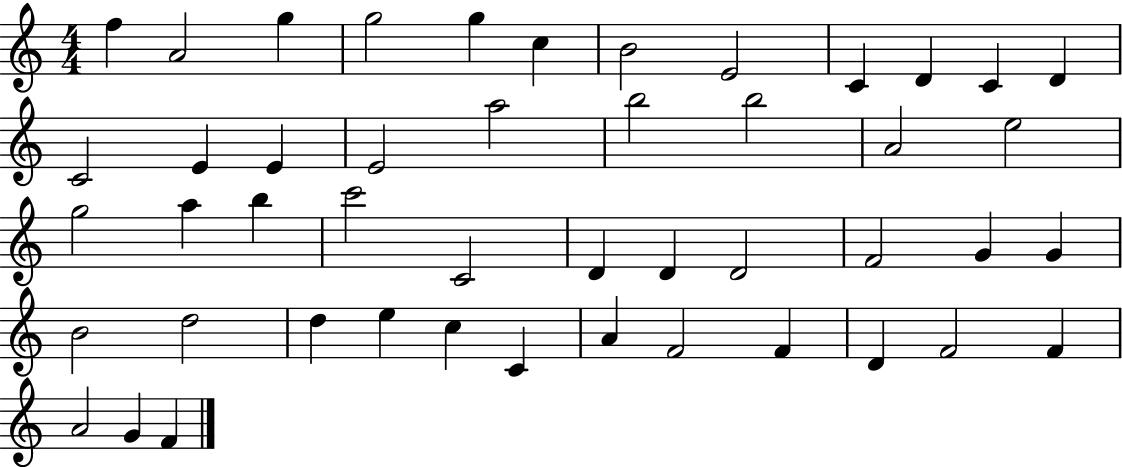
F5/q A4/h G5/q G5/h G5/q C5/q B4/h E4/h C4/q D4/q C4/q D4/q C4/h E4/q E4/q E4/h A5/h B5/h B5/h A4/h E5/h G5/h A5/q B5/q C6/h C4/h D4/q D4/q D4/h F4/h G4/q G4/q B4/h D5/h D5/q E5/q C5/q C4/q A4/q F4/h F4/q D4/q F4/h F4/q A4/h G4/q F4/q